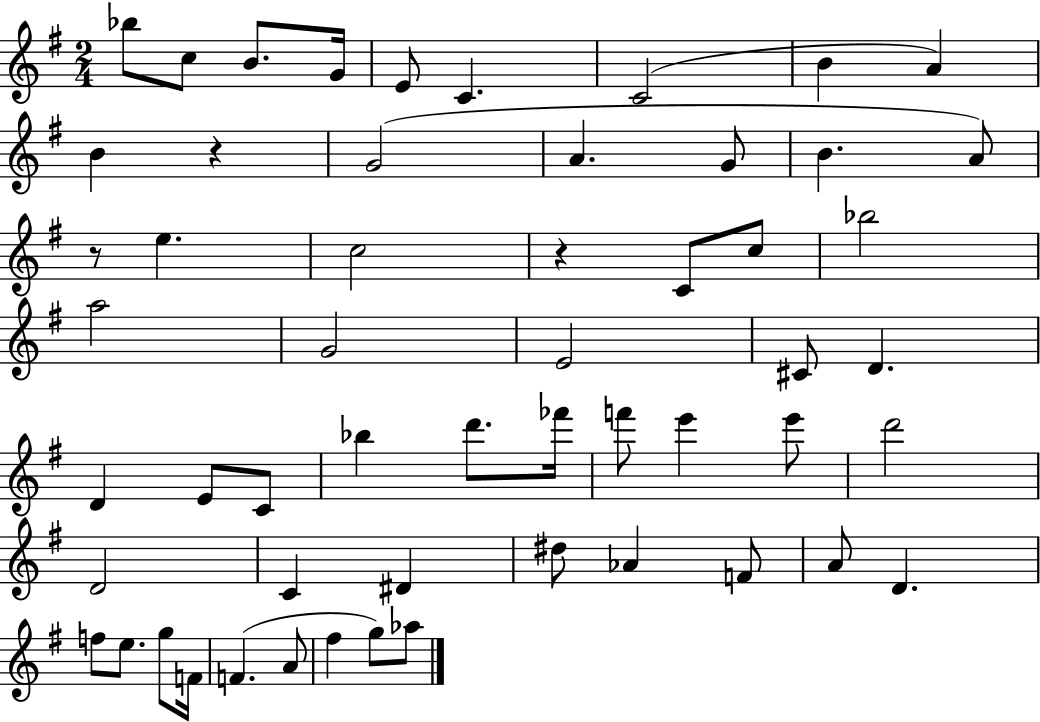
Bb5/e C5/e B4/e. G4/s E4/e C4/q. C4/h B4/q A4/q B4/q R/q G4/h A4/q. G4/e B4/q. A4/e R/e E5/q. C5/h R/q C4/e C5/e Bb5/h A5/h G4/h E4/h C#4/e D4/q. D4/q E4/e C4/e Bb5/q D6/e. Fb6/s F6/e E6/q E6/e D6/h D4/h C4/q D#4/q D#5/e Ab4/q F4/e A4/e D4/q. F5/e E5/e. G5/e F4/s F4/q. A4/e F#5/q G5/e Ab5/e